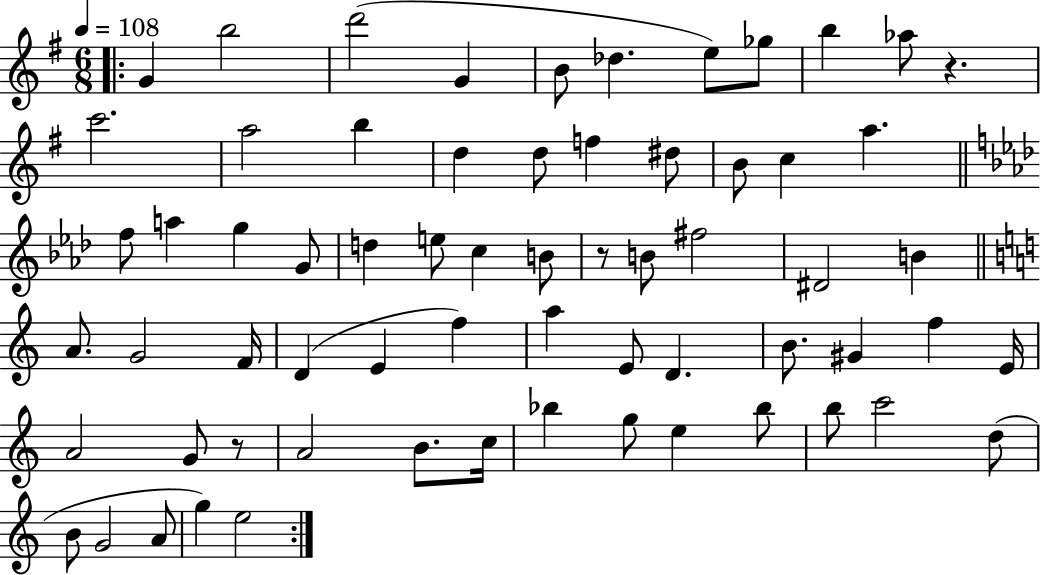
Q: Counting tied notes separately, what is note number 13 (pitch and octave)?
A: B5